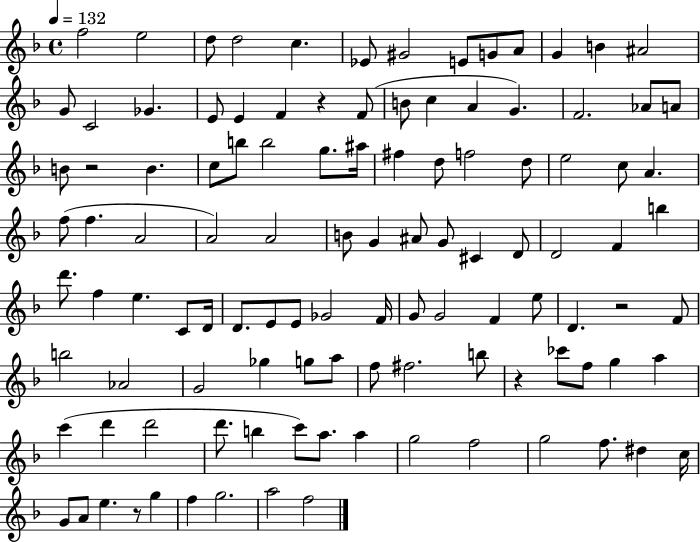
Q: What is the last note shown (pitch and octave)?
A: F5